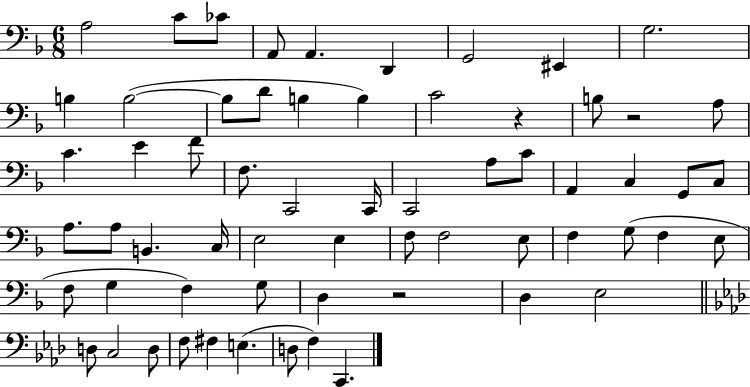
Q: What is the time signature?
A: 6/8